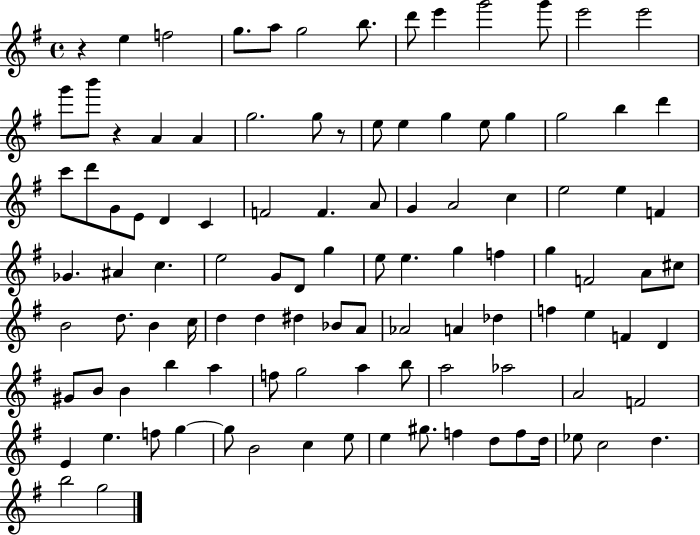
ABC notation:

X:1
T:
M:C
L:1/8
K:G
z2 e2 =f4 | g3/2 a g4 b3/2 | d' e'2 g'4 g' | e'4 e'4 |
g' b' z2 A2 A2 | g6 g z | e e2 g2 e g2 | g4 b2 d'2 |
c' d' G E D2 C2 | =F4 =F3 A | G2 A4 c2 | e4 e2 =F2 |
_G3 ^A2 c3 | e4 G D g2 | e e3 g2 =f2 | g2 =F4 A ^c |
B4 d3/2 B2 c/2 | d2 d2 ^d2 _B A | _A4 =A2 _d2 | =f2 e2 =F2 D2 |
^G B B2 b2 a2 | =f g4 a2 b | a4 _a4 | A4 =F4 |
E2 e3 =f g2- | g B4 c2 e | e2 ^g3/2 =f2 d =f d/2 | _e c4 d3 |
b4 g4 |]